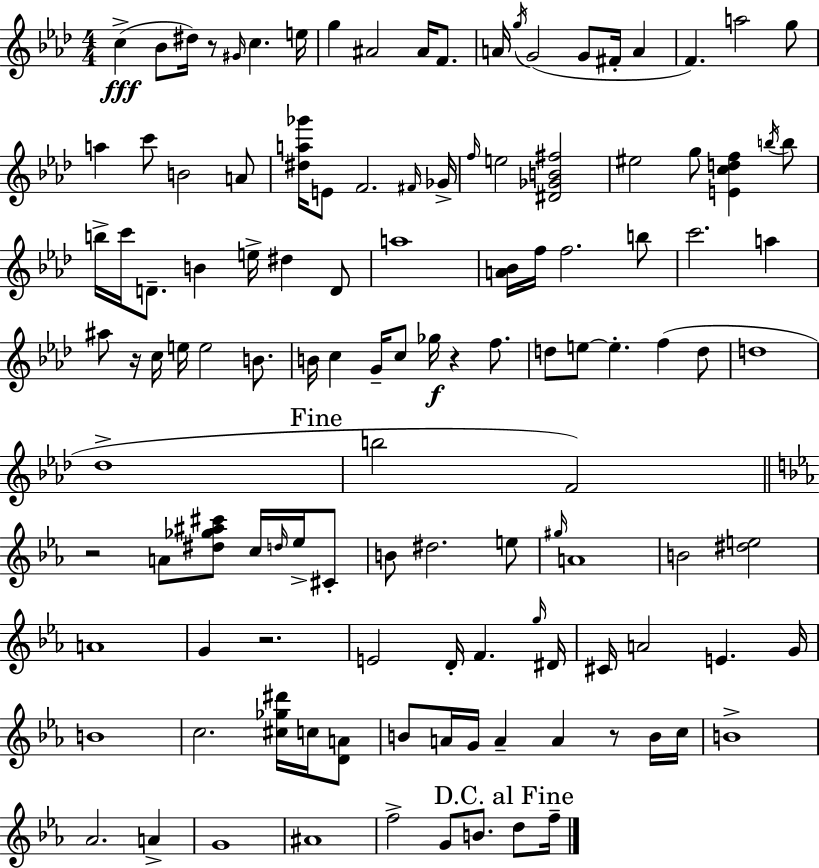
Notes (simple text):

C5/q Bb4/e D#5/s R/e {G#4/s} C5/q. E5/s G5/q A#4/h A#4/s F4/e. A4/s {G5/s} G4/h G4/e F#4/s A4/q F4/q. A5/h G5/e A5/q C6/e B4/h A4/e [D#5,A5,Gb6]/s E4/e F4/h. {F#4/s} Gb4/s {F5/s} E5/h [D#4,Gb4,B4,F#5]/h E#5/h G5/e [E4,C5,D5,F5]/q {B5/s} B5/e B5/s C6/s D4/e. B4/q E5/s D#5/q D4/e A5/w [A4,Bb4]/s F5/s F5/h. B5/e C6/h. A5/q A#5/e R/s C5/s E5/s E5/h B4/e. B4/s C5/q G4/s C5/e Gb5/s R/q F5/e. D5/e E5/e E5/q. F5/q D5/e D5/w Db5/w B5/h F4/h R/h A4/e [D#5,Gb5,A#5,C#6]/e C5/s {D5/s} Eb5/s C#4/e B4/e D#5/h. E5/e {G#5/s} A4/w B4/h [D#5,E5]/h A4/w G4/q R/h. E4/h D4/s F4/q. {G5/s} D#4/s C#4/s A4/h E4/q. G4/s B4/w C5/h. [C#5,Gb5,D#6]/s C5/s [D4,A4]/e B4/e A4/s G4/s A4/q A4/q R/e B4/s C5/s B4/w Ab4/h. A4/q G4/w A#4/w F5/h G4/e B4/e. D5/e F5/s